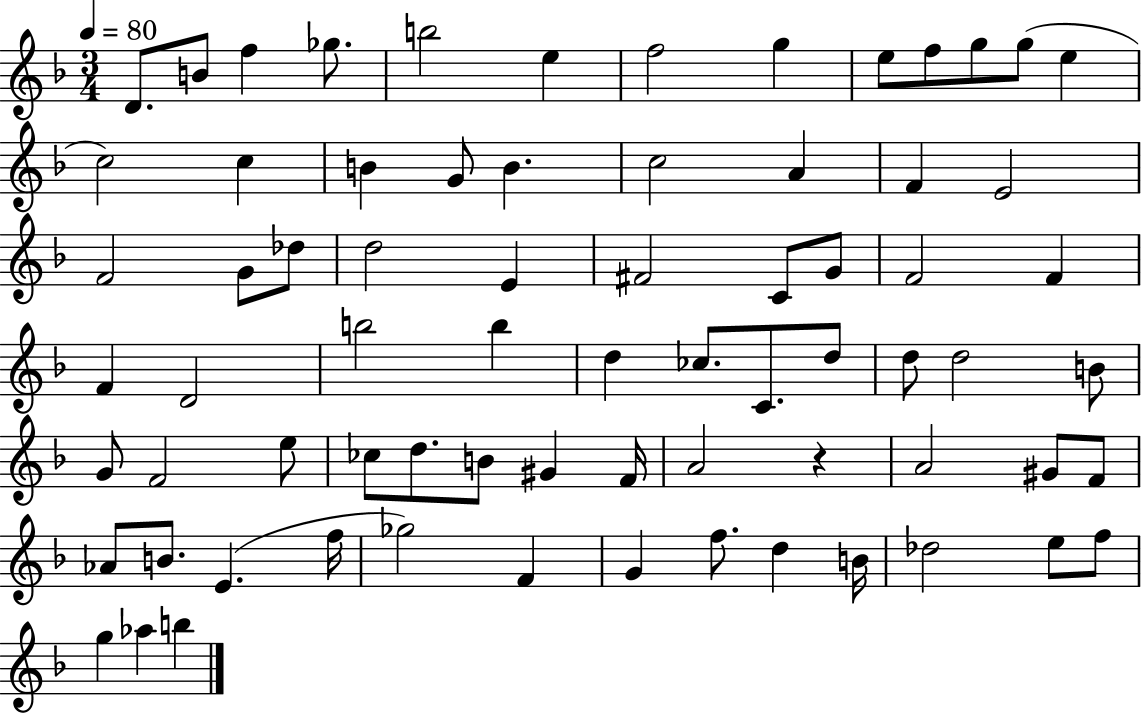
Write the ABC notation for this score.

X:1
T:
M:3/4
L:1/8
Q:1/4=80
K:F
D3/2 =B f2 _g3/2 | =b4 e2 | f4 g2 | e f g (g e2 |
c4) c2 | =B2 G =B3 | c4 A2 | F2 E4 |
F4 G _d | d4 E2 | ^F4 C G | F4 F2 |
F2 D4 | =b4 =b2 | d2 _c3/2 =C3/2 d | d d4 =B |
G F4 e | _c d3/2 =B ^G2 F/2 | A4 z2 | A4 ^G F |
_A =B3/2 (E3 f/2 | _g4) F2 | G2 f3/2 d2 =B/2 | _d4 e f |
g2 _a2 =b2 |]